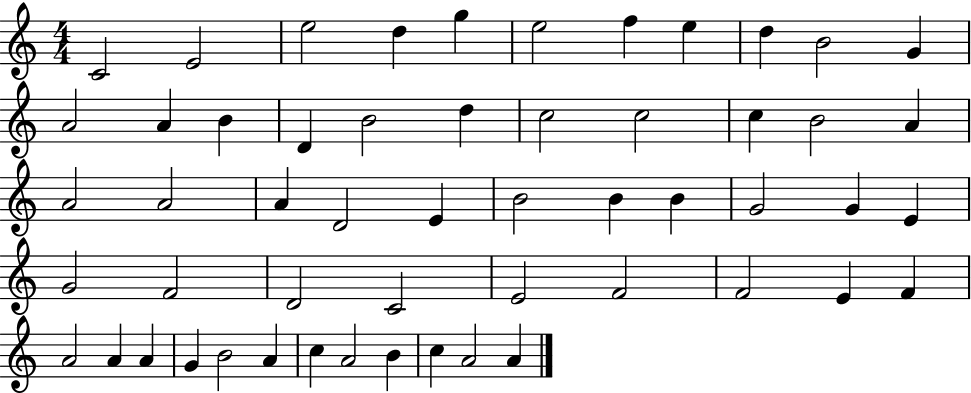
{
  \clef treble
  \numericTimeSignature
  \time 4/4
  \key c \major
  c'2 e'2 | e''2 d''4 g''4 | e''2 f''4 e''4 | d''4 b'2 g'4 | \break a'2 a'4 b'4 | d'4 b'2 d''4 | c''2 c''2 | c''4 b'2 a'4 | \break a'2 a'2 | a'4 d'2 e'4 | b'2 b'4 b'4 | g'2 g'4 e'4 | \break g'2 f'2 | d'2 c'2 | e'2 f'2 | f'2 e'4 f'4 | \break a'2 a'4 a'4 | g'4 b'2 a'4 | c''4 a'2 b'4 | c''4 a'2 a'4 | \break \bar "|."
}